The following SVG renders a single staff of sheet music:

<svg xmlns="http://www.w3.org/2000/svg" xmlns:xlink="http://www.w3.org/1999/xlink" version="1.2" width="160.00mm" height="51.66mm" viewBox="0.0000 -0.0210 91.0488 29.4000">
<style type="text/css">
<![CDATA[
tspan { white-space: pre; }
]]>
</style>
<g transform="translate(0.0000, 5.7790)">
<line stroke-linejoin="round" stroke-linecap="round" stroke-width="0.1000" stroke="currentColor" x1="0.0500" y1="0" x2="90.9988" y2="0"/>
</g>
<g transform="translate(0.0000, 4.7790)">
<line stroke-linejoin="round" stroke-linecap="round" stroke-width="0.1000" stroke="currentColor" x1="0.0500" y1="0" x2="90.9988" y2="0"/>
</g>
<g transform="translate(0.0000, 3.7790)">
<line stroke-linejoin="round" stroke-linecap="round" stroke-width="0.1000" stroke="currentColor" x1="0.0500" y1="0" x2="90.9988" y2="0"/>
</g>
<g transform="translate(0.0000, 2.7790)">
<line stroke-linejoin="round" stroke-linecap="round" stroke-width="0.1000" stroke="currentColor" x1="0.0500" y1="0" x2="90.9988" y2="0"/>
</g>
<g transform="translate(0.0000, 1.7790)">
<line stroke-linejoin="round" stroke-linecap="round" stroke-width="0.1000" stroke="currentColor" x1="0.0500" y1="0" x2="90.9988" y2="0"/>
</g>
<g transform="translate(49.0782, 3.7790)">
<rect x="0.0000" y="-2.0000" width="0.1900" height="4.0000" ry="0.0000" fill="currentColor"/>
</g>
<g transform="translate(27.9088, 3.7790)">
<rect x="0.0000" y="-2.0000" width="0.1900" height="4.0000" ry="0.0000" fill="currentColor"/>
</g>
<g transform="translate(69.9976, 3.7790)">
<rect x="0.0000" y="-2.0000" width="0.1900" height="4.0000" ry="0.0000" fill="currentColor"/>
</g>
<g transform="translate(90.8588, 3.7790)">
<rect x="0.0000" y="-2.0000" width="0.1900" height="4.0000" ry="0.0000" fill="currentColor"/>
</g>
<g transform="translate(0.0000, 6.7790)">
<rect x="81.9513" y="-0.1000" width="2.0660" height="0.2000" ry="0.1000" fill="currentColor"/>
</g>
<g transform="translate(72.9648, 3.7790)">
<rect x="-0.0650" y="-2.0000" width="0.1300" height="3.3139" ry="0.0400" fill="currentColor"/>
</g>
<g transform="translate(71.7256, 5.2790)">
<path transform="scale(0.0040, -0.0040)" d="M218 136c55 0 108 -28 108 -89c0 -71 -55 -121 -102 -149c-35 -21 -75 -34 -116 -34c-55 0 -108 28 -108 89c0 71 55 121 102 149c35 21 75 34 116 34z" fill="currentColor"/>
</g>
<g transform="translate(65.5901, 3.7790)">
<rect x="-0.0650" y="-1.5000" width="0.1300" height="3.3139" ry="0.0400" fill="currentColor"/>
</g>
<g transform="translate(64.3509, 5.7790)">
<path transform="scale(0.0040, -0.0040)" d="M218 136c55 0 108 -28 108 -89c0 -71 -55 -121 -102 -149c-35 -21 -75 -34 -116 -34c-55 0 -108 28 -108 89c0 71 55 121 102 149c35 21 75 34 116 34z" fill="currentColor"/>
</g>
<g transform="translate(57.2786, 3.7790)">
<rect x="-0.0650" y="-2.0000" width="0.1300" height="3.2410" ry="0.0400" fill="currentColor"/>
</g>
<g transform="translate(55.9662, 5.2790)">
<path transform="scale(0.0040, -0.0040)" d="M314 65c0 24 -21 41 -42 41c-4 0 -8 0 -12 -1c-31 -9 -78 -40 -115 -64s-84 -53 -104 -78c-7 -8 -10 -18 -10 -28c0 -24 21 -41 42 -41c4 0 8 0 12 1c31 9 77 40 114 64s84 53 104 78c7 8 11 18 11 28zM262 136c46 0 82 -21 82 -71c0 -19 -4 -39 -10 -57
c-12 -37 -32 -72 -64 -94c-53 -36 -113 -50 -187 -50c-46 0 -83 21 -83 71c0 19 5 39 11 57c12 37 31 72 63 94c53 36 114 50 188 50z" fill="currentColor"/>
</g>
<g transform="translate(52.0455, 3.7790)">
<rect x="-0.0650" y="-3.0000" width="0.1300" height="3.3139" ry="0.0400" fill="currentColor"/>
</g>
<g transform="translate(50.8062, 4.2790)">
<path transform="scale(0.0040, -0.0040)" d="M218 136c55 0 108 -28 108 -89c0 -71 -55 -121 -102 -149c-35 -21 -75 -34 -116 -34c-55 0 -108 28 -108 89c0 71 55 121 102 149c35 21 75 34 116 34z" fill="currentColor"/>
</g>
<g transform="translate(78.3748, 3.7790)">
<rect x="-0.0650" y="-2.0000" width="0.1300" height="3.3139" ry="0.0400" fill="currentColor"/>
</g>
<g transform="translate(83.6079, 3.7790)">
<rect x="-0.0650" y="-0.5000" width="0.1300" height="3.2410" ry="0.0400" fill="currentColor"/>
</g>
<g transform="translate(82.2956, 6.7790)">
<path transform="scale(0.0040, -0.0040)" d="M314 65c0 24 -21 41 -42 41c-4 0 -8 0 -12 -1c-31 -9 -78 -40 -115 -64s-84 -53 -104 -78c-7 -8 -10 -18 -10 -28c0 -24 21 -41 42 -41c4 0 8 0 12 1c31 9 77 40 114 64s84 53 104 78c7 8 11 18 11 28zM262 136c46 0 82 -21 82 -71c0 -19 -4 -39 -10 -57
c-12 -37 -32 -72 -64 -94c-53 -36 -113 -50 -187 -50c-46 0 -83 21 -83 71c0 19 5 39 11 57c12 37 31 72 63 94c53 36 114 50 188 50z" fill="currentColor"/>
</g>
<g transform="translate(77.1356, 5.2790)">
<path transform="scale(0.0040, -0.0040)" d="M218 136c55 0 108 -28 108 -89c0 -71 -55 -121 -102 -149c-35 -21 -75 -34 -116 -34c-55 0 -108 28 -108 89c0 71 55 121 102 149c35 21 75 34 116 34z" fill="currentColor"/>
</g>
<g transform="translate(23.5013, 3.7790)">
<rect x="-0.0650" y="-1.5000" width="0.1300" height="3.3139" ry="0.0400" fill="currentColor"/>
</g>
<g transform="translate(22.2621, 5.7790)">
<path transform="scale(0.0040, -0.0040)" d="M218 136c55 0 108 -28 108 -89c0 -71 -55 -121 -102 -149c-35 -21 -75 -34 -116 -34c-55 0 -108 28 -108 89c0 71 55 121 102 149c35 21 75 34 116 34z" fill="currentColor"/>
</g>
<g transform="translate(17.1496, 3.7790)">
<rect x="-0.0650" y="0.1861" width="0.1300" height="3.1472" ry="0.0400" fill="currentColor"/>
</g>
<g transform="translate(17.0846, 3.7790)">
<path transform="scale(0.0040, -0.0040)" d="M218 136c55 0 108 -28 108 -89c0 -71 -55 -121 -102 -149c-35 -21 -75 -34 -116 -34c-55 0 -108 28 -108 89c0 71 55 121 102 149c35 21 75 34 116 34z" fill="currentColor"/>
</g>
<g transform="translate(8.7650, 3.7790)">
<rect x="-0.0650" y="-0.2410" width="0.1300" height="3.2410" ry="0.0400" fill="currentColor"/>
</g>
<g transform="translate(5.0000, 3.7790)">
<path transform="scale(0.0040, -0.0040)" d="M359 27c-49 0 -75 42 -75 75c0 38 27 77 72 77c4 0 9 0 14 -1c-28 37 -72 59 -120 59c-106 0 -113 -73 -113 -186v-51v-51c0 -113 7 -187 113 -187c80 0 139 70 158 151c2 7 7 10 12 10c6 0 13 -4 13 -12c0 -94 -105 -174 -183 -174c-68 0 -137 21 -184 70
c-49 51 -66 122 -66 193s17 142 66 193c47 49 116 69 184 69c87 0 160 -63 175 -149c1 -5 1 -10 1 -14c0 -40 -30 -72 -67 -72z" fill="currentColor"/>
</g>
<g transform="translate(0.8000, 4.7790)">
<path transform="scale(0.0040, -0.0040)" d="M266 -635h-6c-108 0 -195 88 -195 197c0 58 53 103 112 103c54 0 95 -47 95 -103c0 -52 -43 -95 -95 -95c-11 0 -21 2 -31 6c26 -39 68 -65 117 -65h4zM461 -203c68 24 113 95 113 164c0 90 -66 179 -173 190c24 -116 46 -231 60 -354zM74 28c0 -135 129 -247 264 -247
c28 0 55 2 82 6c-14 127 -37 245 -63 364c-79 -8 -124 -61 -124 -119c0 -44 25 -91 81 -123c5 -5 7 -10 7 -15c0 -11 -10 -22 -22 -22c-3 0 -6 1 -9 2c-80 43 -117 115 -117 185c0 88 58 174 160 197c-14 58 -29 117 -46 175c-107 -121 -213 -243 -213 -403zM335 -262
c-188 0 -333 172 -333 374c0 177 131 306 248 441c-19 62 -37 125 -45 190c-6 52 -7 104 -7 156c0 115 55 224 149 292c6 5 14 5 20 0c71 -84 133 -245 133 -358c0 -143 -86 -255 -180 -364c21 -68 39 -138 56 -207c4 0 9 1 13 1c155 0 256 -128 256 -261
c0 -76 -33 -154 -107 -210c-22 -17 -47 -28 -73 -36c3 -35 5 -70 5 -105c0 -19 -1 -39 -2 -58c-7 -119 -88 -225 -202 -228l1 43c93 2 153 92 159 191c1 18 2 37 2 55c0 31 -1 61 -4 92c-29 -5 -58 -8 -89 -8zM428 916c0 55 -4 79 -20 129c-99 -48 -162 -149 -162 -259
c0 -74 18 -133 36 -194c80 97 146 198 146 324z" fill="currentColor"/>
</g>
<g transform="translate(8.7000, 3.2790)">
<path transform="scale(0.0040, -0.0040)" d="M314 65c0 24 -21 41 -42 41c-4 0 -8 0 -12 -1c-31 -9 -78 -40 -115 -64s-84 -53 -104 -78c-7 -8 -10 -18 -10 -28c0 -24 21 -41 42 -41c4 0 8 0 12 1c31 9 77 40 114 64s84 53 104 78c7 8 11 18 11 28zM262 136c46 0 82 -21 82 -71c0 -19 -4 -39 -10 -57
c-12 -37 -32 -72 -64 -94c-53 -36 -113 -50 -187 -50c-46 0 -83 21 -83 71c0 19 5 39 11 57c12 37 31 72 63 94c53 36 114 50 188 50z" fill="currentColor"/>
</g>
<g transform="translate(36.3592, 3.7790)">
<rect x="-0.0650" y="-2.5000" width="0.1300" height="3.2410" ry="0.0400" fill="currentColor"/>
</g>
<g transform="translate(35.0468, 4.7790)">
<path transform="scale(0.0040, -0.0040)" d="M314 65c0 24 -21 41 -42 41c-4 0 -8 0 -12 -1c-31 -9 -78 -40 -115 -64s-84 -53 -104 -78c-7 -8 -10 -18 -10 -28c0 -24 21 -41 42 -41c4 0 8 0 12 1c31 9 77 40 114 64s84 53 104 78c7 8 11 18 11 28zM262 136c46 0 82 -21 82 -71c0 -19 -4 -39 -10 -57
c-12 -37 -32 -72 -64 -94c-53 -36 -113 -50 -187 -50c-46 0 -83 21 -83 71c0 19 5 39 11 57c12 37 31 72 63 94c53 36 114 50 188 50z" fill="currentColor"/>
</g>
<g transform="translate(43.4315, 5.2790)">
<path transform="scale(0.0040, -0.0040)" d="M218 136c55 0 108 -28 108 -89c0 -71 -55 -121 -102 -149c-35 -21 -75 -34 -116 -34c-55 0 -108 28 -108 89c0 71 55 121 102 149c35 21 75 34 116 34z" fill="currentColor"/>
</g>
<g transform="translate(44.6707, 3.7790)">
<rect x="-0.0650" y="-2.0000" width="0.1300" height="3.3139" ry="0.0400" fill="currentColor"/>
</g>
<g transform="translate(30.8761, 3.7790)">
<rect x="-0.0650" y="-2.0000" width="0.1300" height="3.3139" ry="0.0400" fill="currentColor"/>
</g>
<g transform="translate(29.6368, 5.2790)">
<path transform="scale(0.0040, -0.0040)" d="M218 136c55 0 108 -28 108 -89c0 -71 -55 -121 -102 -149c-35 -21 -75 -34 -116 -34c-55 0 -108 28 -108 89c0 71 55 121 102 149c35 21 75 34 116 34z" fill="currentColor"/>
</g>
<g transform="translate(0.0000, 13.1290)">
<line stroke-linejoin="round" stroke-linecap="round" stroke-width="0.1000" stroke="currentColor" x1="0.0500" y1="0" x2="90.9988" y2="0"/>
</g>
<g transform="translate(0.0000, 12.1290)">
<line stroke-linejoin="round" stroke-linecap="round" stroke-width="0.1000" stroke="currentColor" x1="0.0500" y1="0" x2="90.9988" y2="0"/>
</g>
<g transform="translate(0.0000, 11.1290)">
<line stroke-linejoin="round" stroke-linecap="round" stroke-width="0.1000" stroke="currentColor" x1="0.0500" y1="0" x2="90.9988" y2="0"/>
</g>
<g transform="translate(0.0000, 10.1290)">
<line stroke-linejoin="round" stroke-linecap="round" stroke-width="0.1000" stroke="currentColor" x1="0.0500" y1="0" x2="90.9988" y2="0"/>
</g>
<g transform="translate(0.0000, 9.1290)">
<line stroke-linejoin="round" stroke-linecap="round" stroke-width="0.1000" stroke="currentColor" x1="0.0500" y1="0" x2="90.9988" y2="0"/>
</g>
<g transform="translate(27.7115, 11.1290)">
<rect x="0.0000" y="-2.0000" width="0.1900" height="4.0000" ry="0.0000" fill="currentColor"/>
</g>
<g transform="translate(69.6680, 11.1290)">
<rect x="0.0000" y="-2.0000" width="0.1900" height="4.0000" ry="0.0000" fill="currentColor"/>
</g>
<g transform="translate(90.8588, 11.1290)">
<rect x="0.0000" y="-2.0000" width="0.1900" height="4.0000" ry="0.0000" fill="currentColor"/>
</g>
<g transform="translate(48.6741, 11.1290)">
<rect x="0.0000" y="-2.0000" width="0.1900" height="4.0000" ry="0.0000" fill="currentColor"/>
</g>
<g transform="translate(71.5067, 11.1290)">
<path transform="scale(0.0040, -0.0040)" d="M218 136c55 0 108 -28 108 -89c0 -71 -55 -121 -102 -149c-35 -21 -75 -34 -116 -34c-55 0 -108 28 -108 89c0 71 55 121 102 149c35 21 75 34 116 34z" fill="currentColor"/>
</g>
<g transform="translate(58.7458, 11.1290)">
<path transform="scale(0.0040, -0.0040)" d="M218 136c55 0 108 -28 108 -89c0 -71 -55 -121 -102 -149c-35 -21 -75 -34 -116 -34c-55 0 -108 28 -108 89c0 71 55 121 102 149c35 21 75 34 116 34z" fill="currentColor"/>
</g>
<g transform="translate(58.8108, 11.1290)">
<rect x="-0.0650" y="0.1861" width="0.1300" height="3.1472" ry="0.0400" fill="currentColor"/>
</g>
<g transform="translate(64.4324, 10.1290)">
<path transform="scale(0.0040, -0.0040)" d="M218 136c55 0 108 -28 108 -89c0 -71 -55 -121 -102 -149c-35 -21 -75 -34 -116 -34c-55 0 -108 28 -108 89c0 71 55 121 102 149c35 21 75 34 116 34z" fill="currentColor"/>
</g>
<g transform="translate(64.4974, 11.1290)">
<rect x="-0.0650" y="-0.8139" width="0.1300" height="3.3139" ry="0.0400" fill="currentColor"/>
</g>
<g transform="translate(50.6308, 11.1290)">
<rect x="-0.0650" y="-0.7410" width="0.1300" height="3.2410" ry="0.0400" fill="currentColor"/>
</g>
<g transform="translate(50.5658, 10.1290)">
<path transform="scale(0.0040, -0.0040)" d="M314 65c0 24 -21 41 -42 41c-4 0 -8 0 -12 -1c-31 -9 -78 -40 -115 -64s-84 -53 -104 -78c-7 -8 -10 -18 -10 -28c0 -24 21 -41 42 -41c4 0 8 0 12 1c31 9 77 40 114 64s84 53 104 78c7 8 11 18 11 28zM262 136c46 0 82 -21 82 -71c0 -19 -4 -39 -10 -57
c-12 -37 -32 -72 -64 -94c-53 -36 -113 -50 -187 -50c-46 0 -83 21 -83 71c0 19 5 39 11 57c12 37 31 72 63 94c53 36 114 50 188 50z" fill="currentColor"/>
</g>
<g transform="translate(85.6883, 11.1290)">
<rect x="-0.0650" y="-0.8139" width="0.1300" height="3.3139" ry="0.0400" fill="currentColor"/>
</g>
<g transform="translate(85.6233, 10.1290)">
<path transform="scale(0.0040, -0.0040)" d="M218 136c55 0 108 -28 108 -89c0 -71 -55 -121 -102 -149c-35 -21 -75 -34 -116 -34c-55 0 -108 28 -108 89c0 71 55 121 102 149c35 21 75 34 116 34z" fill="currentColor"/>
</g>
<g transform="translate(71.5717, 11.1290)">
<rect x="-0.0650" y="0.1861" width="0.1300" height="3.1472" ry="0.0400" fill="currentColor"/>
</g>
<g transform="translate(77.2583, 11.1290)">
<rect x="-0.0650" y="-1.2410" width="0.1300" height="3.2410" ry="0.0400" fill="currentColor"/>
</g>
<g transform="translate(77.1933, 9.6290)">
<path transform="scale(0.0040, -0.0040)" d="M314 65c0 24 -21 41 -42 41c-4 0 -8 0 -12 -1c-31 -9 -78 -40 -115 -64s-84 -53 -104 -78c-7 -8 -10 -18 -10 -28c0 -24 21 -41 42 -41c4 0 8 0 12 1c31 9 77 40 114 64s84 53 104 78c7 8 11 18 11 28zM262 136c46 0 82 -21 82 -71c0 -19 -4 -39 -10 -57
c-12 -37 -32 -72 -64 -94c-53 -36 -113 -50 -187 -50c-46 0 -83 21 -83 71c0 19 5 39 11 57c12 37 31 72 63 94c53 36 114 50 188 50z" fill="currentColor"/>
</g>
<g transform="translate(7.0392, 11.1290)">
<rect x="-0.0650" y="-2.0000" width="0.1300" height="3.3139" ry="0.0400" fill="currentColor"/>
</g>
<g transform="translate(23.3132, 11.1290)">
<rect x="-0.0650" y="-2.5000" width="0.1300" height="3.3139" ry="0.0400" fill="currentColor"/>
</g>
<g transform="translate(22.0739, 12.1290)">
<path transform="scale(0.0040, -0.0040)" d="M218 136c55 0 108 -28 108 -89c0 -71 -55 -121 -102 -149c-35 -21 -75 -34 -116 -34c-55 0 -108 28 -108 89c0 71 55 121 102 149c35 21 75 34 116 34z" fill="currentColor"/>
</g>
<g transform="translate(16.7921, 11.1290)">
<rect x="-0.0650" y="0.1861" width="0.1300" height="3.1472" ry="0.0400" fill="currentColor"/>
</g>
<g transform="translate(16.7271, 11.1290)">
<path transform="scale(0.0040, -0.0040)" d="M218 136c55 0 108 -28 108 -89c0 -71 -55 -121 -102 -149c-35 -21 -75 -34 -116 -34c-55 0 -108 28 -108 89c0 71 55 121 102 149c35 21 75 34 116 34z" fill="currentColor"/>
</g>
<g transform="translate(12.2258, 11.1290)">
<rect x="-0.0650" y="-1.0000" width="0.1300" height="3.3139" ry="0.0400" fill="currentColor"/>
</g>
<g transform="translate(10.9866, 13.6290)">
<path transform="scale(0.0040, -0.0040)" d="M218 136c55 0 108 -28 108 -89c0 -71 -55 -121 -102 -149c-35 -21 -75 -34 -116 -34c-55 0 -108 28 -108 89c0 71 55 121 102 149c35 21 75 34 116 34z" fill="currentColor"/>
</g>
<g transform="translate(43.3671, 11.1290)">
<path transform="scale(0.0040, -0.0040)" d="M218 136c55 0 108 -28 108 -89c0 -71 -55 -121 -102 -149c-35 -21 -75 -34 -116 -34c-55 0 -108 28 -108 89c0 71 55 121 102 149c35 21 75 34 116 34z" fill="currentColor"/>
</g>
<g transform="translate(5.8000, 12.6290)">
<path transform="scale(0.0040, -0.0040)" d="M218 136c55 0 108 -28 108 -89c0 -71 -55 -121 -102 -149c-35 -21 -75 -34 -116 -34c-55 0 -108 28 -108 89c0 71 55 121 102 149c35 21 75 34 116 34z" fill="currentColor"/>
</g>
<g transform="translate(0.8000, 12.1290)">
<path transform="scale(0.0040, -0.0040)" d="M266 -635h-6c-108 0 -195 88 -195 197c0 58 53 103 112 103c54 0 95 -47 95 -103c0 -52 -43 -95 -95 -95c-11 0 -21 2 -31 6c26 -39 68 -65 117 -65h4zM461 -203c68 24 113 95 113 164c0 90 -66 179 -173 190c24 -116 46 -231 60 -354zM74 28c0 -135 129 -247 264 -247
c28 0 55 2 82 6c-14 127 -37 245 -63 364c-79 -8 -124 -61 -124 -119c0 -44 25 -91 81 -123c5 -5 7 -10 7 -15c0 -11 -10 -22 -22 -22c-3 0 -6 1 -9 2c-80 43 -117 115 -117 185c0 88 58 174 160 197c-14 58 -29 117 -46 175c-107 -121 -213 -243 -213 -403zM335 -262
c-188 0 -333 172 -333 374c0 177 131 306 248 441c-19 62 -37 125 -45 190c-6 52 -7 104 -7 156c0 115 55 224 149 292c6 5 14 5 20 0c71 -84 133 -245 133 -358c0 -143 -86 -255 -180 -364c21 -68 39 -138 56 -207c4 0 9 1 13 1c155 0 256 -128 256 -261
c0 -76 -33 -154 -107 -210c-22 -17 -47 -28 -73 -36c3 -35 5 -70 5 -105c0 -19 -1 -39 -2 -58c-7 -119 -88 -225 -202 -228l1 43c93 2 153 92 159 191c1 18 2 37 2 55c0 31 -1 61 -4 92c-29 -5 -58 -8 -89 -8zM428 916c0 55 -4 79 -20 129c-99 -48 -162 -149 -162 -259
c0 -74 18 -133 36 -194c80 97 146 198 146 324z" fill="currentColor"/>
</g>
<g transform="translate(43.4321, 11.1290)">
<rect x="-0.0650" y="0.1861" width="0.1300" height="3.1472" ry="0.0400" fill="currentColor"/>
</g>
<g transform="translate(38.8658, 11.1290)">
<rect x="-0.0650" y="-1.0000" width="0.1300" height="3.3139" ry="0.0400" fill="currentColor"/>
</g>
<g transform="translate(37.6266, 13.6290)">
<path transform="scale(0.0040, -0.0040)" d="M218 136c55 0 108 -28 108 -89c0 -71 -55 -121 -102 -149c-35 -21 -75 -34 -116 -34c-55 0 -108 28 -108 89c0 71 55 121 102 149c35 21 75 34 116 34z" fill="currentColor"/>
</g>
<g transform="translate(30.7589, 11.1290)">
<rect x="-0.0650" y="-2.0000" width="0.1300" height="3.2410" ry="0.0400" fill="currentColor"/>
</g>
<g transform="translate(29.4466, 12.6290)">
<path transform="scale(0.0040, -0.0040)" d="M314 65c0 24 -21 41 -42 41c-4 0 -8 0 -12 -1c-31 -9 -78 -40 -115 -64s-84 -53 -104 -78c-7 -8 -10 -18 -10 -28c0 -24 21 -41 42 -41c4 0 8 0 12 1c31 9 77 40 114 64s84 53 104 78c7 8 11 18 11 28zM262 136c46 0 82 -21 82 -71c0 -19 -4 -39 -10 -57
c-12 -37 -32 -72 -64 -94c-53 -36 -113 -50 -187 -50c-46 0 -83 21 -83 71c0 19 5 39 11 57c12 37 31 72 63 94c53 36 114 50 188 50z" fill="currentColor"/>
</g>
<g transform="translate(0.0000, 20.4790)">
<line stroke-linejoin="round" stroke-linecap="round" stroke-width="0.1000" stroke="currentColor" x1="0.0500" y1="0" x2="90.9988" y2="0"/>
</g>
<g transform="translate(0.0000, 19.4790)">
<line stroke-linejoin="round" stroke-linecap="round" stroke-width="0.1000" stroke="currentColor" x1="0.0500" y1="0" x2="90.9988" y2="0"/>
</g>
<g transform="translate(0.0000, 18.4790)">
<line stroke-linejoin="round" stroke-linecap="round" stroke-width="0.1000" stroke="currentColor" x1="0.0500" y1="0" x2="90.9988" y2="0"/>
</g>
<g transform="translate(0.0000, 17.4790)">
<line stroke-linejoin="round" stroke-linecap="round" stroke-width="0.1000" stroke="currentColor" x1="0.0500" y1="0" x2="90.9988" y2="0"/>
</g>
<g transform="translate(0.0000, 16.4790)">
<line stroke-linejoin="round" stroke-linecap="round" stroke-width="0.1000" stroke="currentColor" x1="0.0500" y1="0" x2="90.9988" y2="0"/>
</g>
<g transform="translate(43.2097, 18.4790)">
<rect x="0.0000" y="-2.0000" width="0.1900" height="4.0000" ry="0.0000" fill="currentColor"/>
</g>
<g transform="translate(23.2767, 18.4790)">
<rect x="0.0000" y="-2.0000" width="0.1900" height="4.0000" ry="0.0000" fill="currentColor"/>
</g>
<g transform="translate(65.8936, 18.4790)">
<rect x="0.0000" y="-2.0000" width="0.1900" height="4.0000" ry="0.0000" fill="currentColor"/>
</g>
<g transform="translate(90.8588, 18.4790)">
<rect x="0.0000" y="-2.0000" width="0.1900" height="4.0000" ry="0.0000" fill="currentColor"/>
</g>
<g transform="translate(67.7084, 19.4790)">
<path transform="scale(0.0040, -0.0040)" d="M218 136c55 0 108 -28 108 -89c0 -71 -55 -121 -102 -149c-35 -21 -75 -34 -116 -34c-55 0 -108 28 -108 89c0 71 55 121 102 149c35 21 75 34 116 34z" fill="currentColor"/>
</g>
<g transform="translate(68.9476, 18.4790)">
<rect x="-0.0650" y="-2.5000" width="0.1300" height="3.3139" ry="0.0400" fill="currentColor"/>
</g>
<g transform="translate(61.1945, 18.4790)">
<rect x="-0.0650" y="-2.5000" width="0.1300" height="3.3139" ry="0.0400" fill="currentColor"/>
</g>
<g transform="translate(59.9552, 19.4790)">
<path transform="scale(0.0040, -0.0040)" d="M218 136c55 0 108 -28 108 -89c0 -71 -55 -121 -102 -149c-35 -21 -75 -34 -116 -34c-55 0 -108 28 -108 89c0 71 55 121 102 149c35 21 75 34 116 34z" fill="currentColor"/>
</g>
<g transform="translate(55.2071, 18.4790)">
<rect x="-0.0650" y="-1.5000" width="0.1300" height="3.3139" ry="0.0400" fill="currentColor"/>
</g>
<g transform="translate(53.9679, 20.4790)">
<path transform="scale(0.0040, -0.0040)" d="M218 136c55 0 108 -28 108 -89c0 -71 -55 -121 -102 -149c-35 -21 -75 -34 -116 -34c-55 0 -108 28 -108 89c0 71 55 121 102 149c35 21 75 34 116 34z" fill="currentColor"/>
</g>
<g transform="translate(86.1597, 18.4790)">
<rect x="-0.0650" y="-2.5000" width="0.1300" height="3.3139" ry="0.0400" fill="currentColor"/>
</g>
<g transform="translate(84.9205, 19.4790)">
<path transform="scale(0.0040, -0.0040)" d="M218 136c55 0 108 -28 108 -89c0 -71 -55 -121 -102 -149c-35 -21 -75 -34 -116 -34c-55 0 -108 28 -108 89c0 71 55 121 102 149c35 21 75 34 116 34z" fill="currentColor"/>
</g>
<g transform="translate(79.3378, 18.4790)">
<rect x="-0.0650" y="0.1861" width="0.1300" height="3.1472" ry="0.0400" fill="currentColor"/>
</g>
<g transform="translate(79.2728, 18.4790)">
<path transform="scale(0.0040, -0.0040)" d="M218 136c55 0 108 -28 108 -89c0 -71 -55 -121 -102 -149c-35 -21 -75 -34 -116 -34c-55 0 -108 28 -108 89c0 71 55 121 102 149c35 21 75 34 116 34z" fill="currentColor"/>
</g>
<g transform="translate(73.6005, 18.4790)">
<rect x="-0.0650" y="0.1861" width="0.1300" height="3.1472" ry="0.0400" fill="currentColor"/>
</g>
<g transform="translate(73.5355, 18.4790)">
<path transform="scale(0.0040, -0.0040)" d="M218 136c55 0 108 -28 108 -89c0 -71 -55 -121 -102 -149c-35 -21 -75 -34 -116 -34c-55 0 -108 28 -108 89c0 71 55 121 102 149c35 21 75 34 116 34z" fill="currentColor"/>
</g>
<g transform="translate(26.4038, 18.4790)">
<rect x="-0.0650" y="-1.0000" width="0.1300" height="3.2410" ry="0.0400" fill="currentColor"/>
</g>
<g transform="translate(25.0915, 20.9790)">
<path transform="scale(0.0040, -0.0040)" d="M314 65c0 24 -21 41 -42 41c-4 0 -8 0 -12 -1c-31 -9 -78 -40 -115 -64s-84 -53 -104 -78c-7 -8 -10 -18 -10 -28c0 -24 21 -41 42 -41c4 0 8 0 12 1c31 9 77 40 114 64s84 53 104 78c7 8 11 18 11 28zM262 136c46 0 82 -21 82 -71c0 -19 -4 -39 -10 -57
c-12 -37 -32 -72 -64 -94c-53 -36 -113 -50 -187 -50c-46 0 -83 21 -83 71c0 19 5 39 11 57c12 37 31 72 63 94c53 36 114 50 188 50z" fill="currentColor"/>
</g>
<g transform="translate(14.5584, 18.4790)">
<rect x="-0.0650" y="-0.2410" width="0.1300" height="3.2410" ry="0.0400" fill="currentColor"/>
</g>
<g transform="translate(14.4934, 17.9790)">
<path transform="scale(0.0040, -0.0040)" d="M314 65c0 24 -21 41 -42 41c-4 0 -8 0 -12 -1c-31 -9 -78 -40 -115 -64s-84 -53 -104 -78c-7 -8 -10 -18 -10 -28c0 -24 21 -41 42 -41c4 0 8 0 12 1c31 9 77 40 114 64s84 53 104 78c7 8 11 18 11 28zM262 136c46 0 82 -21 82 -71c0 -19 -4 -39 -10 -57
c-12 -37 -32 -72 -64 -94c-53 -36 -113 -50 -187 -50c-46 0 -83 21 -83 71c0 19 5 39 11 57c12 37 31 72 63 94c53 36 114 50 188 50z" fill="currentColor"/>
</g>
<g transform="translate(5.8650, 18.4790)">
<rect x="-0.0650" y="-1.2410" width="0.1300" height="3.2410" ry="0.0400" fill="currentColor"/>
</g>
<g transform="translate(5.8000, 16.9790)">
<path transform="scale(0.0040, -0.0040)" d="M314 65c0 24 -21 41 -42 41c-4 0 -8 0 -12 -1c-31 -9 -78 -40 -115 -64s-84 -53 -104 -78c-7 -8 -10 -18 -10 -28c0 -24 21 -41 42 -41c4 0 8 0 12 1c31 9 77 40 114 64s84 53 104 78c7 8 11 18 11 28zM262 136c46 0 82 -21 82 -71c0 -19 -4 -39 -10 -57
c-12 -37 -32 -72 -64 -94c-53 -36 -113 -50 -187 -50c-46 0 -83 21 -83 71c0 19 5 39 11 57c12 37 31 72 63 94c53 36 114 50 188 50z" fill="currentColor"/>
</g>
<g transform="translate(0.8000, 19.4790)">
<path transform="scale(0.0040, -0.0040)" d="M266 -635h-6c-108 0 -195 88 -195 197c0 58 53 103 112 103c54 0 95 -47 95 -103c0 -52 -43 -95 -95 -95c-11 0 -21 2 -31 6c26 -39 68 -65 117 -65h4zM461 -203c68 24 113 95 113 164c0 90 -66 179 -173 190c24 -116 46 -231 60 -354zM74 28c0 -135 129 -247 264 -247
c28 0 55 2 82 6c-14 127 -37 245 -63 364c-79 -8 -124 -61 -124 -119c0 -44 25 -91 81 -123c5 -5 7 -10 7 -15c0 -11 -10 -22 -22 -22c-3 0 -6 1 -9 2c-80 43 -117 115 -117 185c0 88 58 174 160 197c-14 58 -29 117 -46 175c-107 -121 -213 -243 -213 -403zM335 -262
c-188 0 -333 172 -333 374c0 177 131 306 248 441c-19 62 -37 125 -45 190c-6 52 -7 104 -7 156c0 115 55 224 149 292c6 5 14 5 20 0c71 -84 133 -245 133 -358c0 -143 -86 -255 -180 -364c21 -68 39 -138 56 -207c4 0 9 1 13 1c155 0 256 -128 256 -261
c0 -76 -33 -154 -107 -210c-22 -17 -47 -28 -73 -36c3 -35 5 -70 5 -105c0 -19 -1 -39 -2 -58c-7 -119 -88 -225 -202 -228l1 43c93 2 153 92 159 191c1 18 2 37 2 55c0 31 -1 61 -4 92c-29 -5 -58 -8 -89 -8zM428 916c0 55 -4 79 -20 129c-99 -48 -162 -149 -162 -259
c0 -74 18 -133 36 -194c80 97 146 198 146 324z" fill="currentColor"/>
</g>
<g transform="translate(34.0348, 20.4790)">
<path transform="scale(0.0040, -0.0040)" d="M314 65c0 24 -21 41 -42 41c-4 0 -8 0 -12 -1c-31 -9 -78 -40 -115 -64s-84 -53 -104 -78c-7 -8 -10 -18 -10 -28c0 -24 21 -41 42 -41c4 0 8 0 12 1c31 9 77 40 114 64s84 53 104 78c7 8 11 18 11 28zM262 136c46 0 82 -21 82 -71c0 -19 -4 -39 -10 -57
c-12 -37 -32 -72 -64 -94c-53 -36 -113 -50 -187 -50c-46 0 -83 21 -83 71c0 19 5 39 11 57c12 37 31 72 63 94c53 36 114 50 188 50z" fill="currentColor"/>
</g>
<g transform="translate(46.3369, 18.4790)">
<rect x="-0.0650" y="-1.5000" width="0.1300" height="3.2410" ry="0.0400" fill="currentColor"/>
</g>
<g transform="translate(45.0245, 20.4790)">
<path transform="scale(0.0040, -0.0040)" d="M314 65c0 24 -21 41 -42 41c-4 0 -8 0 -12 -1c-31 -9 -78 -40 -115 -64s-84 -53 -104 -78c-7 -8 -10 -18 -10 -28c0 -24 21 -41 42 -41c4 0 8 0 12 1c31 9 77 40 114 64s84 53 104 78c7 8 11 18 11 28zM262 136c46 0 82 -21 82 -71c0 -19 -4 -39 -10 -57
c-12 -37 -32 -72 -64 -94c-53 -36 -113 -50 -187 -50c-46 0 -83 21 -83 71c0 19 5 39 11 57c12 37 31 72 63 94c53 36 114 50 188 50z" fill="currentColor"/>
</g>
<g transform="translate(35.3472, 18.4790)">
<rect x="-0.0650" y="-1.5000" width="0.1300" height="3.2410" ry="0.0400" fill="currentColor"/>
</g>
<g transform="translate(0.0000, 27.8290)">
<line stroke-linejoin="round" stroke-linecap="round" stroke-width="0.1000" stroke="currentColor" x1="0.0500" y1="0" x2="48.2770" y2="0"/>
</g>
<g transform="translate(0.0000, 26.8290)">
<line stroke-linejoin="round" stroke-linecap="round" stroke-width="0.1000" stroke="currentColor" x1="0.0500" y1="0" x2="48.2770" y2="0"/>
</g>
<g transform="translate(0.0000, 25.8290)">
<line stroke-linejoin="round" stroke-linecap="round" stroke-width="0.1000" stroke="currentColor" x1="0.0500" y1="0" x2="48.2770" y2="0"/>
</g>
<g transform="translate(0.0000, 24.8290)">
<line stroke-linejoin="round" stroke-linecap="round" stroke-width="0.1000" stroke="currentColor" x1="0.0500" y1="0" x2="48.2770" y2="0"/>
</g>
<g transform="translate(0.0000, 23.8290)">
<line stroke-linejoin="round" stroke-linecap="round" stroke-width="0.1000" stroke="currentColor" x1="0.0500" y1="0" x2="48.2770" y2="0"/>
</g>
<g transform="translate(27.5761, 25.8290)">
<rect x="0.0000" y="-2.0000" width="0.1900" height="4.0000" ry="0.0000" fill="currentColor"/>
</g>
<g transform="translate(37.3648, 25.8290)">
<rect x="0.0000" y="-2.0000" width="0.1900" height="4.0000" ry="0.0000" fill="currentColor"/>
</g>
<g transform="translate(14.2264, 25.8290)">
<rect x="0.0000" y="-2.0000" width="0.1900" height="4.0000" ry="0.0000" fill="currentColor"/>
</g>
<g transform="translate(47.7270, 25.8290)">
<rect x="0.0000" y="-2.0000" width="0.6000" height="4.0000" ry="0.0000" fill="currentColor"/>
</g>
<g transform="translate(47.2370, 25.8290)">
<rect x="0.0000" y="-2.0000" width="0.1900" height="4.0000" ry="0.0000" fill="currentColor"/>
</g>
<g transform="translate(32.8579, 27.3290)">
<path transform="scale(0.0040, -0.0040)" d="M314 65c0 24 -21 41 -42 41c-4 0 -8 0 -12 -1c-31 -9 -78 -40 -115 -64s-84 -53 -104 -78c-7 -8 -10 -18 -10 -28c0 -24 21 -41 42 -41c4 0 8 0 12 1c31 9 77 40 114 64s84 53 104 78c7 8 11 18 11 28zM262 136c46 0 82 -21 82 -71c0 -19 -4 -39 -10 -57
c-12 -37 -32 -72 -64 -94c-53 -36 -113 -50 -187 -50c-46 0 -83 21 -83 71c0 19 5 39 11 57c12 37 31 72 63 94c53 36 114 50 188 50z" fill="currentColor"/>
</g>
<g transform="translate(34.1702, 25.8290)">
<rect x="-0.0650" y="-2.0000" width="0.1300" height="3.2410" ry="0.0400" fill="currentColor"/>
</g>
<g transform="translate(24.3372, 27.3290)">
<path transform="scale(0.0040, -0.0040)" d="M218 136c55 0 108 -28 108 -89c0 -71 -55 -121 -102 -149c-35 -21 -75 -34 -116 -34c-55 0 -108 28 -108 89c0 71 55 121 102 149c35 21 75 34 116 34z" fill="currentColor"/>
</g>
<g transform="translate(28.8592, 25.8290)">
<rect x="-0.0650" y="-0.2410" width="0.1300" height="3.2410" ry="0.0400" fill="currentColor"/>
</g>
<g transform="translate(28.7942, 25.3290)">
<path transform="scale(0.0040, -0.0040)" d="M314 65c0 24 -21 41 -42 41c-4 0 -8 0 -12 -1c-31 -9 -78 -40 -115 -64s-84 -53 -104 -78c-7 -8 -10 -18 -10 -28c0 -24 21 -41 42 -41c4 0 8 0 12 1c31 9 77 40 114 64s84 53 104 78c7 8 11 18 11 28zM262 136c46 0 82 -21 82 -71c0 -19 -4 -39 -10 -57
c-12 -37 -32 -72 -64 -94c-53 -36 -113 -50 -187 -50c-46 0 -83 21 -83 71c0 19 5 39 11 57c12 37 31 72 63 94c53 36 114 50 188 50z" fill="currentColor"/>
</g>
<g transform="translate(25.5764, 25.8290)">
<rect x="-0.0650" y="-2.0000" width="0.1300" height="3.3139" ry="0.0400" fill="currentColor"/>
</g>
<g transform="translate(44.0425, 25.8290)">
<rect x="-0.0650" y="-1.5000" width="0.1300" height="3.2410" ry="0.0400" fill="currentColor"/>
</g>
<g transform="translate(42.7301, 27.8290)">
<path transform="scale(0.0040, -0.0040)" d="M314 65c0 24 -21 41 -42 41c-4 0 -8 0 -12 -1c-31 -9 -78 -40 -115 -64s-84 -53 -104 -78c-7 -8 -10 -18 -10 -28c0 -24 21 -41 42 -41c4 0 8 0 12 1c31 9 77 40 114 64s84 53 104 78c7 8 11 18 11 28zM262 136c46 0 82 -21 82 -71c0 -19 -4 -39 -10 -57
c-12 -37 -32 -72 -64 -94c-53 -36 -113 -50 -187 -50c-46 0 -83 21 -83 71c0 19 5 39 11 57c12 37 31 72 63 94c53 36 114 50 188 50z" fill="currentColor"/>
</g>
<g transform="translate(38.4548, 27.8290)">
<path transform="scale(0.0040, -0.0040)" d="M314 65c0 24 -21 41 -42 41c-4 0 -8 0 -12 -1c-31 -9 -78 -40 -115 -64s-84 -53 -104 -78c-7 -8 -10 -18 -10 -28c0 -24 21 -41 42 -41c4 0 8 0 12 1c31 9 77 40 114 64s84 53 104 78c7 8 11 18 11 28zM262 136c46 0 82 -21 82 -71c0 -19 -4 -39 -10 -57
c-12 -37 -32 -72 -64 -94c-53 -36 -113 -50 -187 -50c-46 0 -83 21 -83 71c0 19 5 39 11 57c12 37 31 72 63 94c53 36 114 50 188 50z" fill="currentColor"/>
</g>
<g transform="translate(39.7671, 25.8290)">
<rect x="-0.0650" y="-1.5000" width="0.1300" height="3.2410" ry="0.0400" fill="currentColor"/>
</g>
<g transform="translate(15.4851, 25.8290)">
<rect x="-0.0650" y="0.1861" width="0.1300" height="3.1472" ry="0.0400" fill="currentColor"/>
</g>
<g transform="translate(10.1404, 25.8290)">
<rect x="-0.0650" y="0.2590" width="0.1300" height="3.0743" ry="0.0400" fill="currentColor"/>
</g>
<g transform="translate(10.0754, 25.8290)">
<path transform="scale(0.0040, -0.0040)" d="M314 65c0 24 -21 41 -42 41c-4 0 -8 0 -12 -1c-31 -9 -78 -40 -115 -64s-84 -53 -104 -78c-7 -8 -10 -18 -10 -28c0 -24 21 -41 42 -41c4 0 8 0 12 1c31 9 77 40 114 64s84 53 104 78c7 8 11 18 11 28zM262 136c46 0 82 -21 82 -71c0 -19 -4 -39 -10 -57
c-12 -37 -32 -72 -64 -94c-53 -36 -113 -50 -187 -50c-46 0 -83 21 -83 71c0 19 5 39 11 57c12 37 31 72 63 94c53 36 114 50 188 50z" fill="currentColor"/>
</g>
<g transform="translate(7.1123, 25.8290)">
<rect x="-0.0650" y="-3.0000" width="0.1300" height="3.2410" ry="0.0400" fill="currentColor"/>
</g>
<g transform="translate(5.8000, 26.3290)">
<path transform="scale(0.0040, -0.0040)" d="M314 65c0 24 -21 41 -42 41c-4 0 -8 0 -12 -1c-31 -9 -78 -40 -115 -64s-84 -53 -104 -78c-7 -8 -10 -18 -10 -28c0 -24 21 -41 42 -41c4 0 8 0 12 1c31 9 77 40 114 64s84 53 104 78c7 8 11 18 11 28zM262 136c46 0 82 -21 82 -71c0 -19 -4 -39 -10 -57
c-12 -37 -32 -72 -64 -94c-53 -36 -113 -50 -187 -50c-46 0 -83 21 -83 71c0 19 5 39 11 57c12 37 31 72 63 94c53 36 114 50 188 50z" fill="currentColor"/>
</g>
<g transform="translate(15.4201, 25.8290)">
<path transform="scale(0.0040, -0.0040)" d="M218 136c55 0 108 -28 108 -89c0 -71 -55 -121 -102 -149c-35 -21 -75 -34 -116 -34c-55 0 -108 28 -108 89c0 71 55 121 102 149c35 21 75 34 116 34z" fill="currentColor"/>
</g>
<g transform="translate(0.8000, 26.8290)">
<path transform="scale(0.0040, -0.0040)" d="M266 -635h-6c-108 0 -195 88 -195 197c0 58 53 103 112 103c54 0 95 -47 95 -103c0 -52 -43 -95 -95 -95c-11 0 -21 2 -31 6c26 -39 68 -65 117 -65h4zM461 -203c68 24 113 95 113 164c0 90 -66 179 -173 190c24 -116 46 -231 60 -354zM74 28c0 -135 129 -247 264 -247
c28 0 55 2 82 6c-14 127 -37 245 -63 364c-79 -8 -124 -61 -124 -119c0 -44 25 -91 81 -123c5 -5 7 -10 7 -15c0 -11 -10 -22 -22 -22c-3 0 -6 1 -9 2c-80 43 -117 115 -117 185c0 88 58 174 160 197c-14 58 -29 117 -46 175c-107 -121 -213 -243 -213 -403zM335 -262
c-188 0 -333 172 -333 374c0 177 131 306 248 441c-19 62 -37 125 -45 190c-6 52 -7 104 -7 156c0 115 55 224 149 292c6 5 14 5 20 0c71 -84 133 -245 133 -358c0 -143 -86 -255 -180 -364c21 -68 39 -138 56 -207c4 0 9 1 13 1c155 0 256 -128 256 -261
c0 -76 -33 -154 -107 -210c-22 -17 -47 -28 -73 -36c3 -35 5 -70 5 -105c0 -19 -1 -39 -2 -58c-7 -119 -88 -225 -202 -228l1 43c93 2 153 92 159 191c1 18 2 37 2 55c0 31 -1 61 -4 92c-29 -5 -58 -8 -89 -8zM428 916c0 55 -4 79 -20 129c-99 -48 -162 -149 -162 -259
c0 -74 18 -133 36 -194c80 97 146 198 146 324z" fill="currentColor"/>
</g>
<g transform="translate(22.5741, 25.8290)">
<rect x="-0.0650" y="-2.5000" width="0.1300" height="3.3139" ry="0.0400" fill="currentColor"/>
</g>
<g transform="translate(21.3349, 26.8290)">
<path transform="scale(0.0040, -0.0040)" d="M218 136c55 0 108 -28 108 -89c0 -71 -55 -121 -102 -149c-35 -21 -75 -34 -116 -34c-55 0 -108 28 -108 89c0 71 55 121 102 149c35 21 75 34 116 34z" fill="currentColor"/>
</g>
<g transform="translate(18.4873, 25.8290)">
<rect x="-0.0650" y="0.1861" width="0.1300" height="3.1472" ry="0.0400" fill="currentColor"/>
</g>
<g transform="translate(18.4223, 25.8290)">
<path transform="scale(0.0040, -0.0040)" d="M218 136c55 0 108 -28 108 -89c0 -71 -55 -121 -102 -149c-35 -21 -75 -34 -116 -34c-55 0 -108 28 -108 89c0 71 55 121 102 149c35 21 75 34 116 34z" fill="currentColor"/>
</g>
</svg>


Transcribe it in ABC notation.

X:1
T:
M:C
L:1/8
K:C
c4 B2 E2 | F2 G4 F2 | A2 F4 E2 | F2 F2 C4 |
F2 D2 B2 G2 | F4 D2 B2 | d4 B2 d2 | B2 e4 d2 |
e4 c4 | D4 E4 | E4 E2 G2 | G2 B2 B2 G2 |
A4 B4 | B2 B2 G2 F2 | c4 F4 | E4 E4 |]